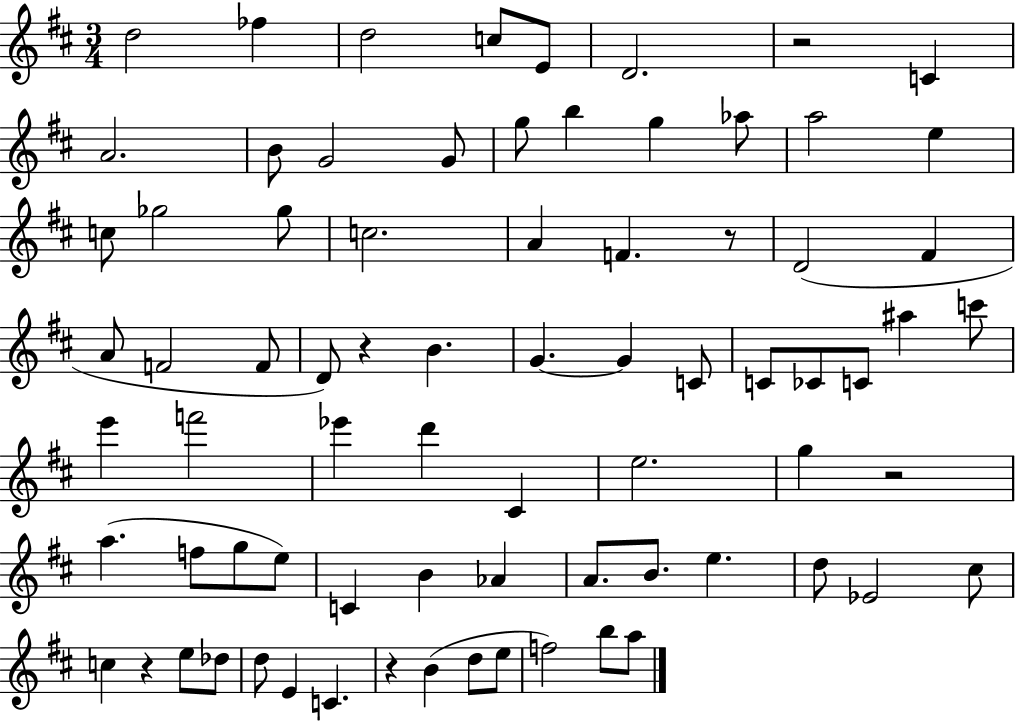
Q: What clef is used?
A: treble